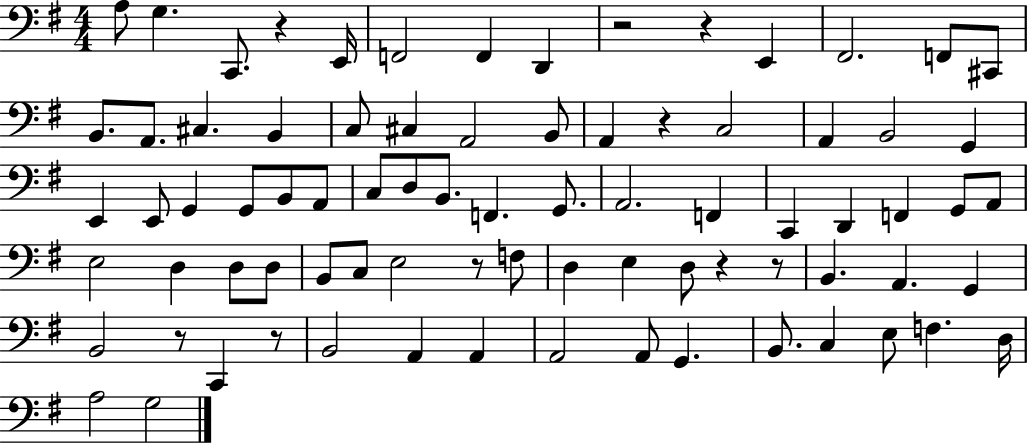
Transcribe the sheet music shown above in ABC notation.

X:1
T:
M:4/4
L:1/8
K:G clef=bass
A, G,3 C,,3/2 z2 E,,/2 | =F,,4 =F,,2 D,,2 | z4 z2 E,,2 | F,,6 =F,, ^C,, |
B,,3/2 A,,3/2 ^C,3 B,,2 | C, ^C,2 A,,4 B,, | A,,2 z2 C,4 | A,,2 B,,4 G,,2 |
E,,2 E,, G,,2 G,, B,, A,, | C, D, B,,3/2 =F,,3 G,,3/2 | A,,6 =F,,2 | C,,2 D,,2 =F,,2 G,, A,, |
E,4 D,2 D, D, | B,, C, E,4 z =F, | D,2 E,2 D, z2 z | B,,3 A,,3 G,,2 |
B,,4 z C,,2 z | B,,4 A,,2 A,,2 | A,,4 A,, G,,3 | B,,3/2 C,2 E, =F,3 D,/2 |
A,4 G,4 |]